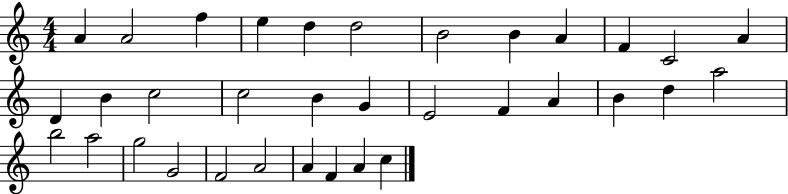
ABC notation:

X:1
T:
M:4/4
L:1/8
K:C
A2 A4 f2 | e2 d2 d4 | B4 B2 A2 | F2 C4 A2 |
D2 B2 c4 | c4 B2 G2 | E4 F2 A2 | B2 d2 a4 |
b4 a4 | g4 G4 | F4 A4 | A2 F2 A2 c2 |]